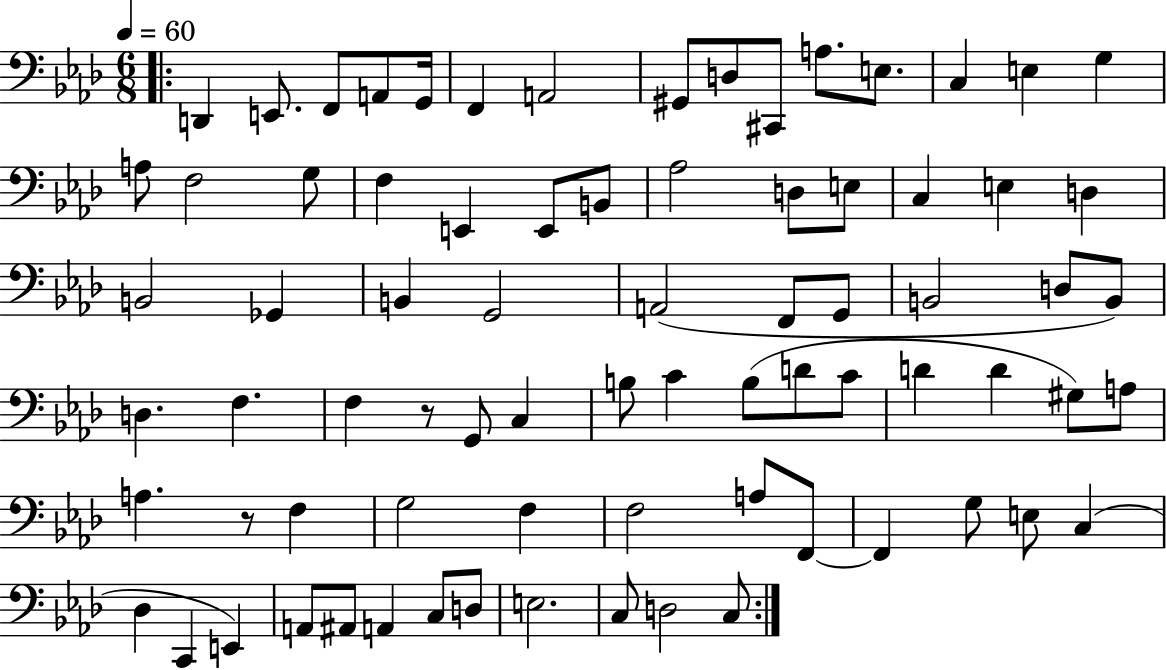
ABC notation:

X:1
T:
M:6/8
L:1/8
Q:1/4=60
K:Ab clef=bass
|: =D,,2 =E,,3/2 F,, =A,, G,,/2 | F,,2 =A,,4 | ^G,, =D, ^C,, =A,3/2 =E,3/2 | C,2 =E,2 G,2 |
=A, F,4 G, | F,2 =E,,2 =E,, =B,, | A,4 =D, =E, | C,2 =E,2 =D,2 |
=B,,4 _G,,2 | =B,,2 G,,4 | (=A,,4 F,, G,, | =B,,4 =D, =B,,) |
=D,3 F,3 | F,2 z G,, C,2 | =B, C2 (=B, =D C | =D2 =D2 ^G,) =A, |
=A,3 z F,2 | G,4 F,2 | F,4 =A, F,,- | F,,2 G, =E, (C,2 |
D,2 C,,2 =E,,2) | =A,, ^A,, =A,,2 C, =D, | =E,6 | C, =D,4 C, :|